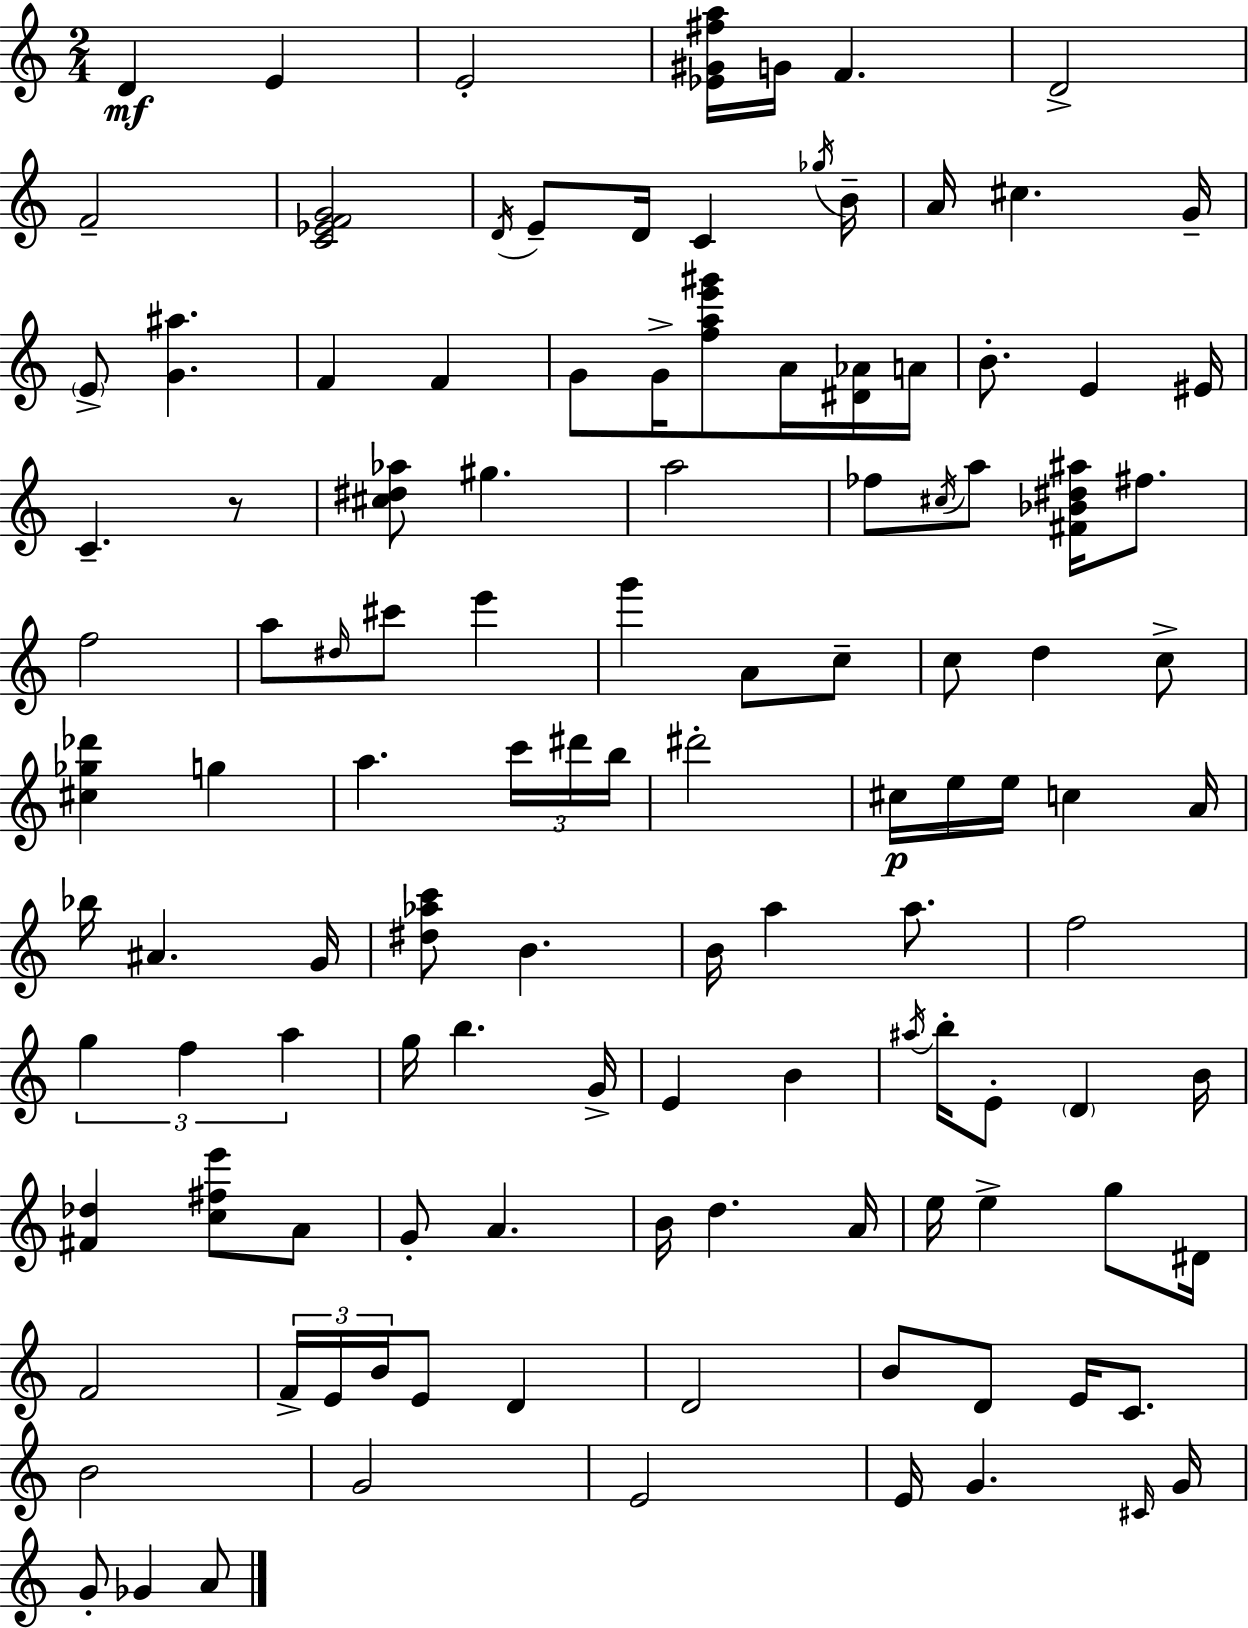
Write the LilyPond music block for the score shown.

{
  \clef treble
  \numericTimeSignature
  \time 2/4
  \key a \minor
  d'4\mf e'4 | e'2-. | <ees' gis' fis'' a''>16 g'16 f'4. | d'2-> | \break f'2-- | <c' ees' f' g'>2 | \acciaccatura { d'16 } e'8-- d'16 c'4 \acciaccatura { ges''16 } b'16-- | a'16 cis''4. g'16-- | \break \parenthesize e'8-> <g' ais''>4. | f'4 f'4 | g'8 g'16-> <f'' a'' e''' gis'''>8 a'16 <dis' aes'>16 a'16 | b'8.-. e'4 eis'16 | \break c'4.-- r8 | <cis'' dis'' aes''>8 gis''4. | a''2 | fes''8 \acciaccatura { cis''16 } a''8 <fis' bes' dis'' ais''>16 fis''8. | \break f''2 | a''8 \grace { dis''16 } cis'''8 e'''4 | g'''4 a'8 c''8-- | c''8 d''4 c''8-> | \break <cis'' ges'' des'''>4 g''4 | a''4. \tuplet 3/2 { c'''16 dis'''16 b''16 } | dis'''2-. | cis''16\p e''16 e''16 c''4 a'16 | \break bes''16 ais'4. g'16 | <dis'' aes'' c'''>8 b'4. | b'16 a''4 a''8. | f''2 | \break \tuplet 3/2 { g''4 f''4 a''4 } | g''16 b''4. g'16-> | e'4 b'4 | \acciaccatura { ais''16 } b''16-. e'8-. \parenthesize d'4 b'16 | \break <fis' des''>4 <c'' fis'' e'''>8 a'8 | g'8-. a'4. | b'16 d''4. a'16 | e''16 e''4-> g''8 dis'16 | \break f'2 | \tuplet 3/2 { f'16-> e'16 b'16 } e'8 d'4 | d'2 | b'8 d'8 e'16 c'8. | \break b'2 | g'2 | e'2 | e'16 g'4. \grace { cis'16 } g'16 | \break g'8-. ges'4 a'8 | \bar "|."
}